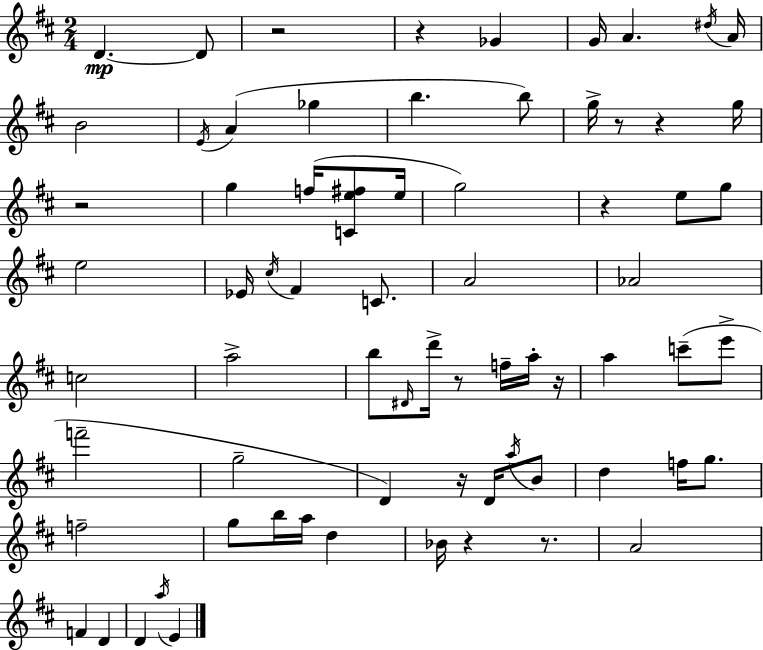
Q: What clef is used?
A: treble